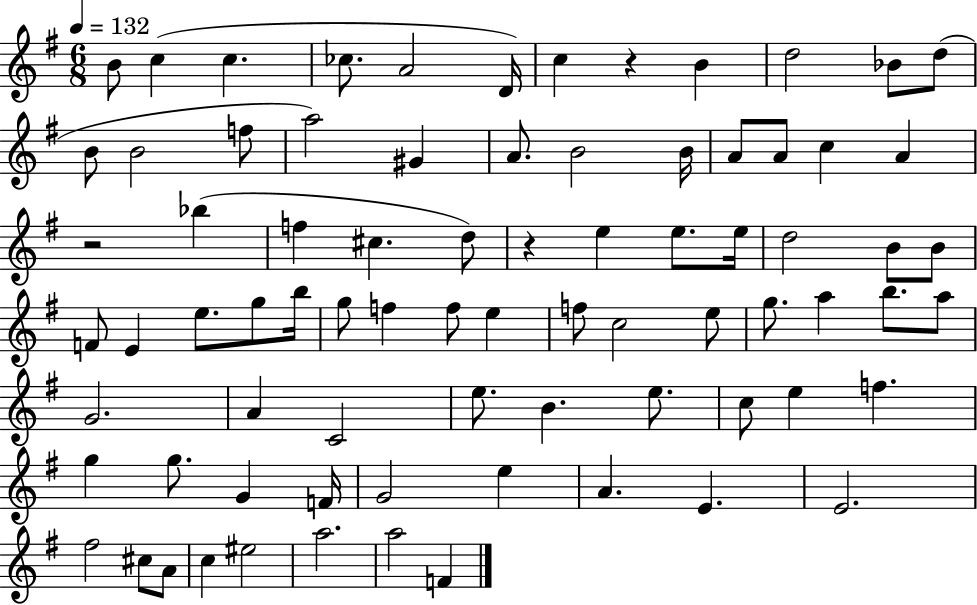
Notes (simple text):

B4/e C5/q C5/q. Cb5/e. A4/h D4/s C5/q R/q B4/q D5/h Bb4/e D5/e B4/e B4/h F5/e A5/h G#4/q A4/e. B4/h B4/s A4/e A4/e C5/q A4/q R/h Bb5/q F5/q C#5/q. D5/e R/q E5/q E5/e. E5/s D5/h B4/e B4/e F4/e E4/q E5/e. G5/e B5/s G5/e F5/q F5/e E5/q F5/e C5/h E5/e G5/e. A5/q B5/e. A5/e G4/h. A4/q C4/h E5/e. B4/q. E5/e. C5/e E5/q F5/q. G5/q G5/e. G4/q F4/s G4/h E5/q A4/q. E4/q. E4/h. F#5/h C#5/e A4/e C5/q E#5/h A5/h. A5/h F4/q